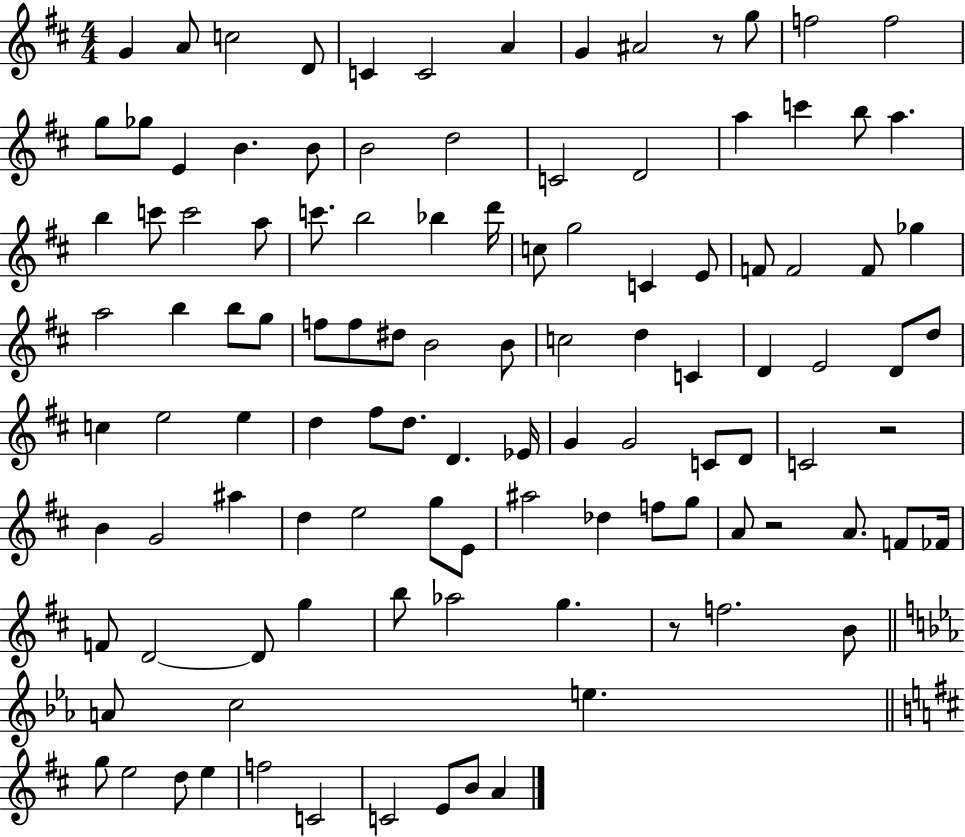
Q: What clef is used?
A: treble